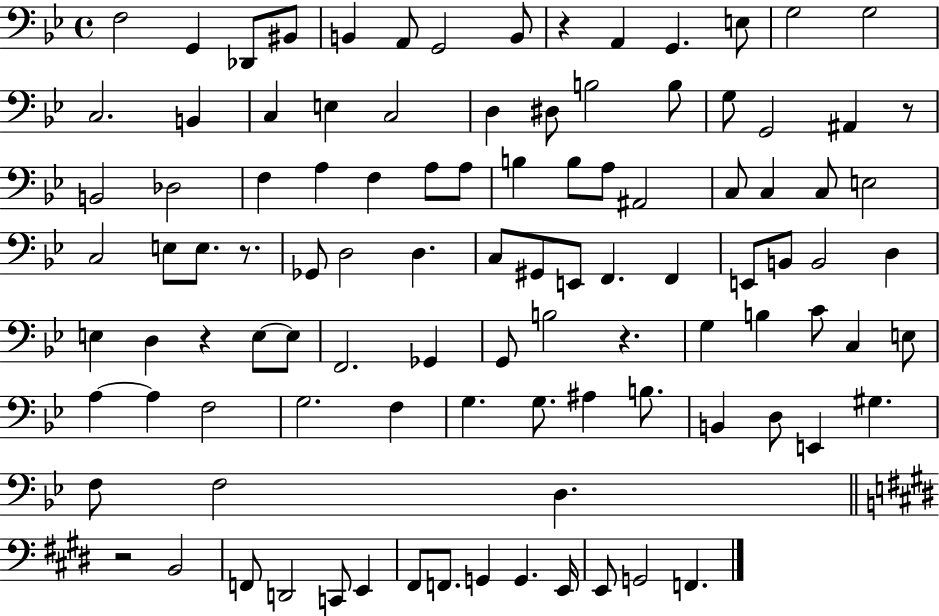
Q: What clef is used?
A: bass